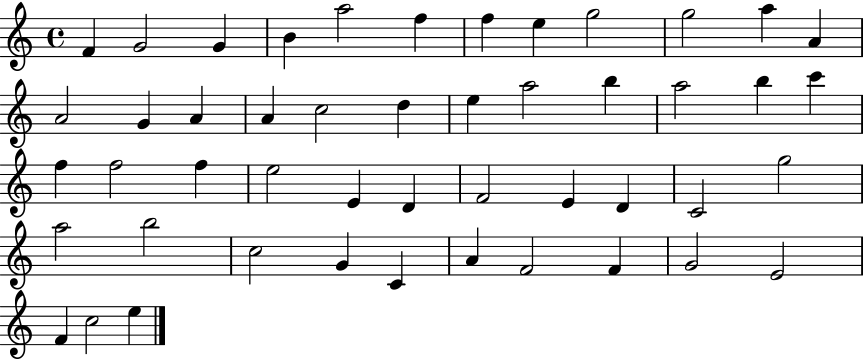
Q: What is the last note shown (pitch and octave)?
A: E5